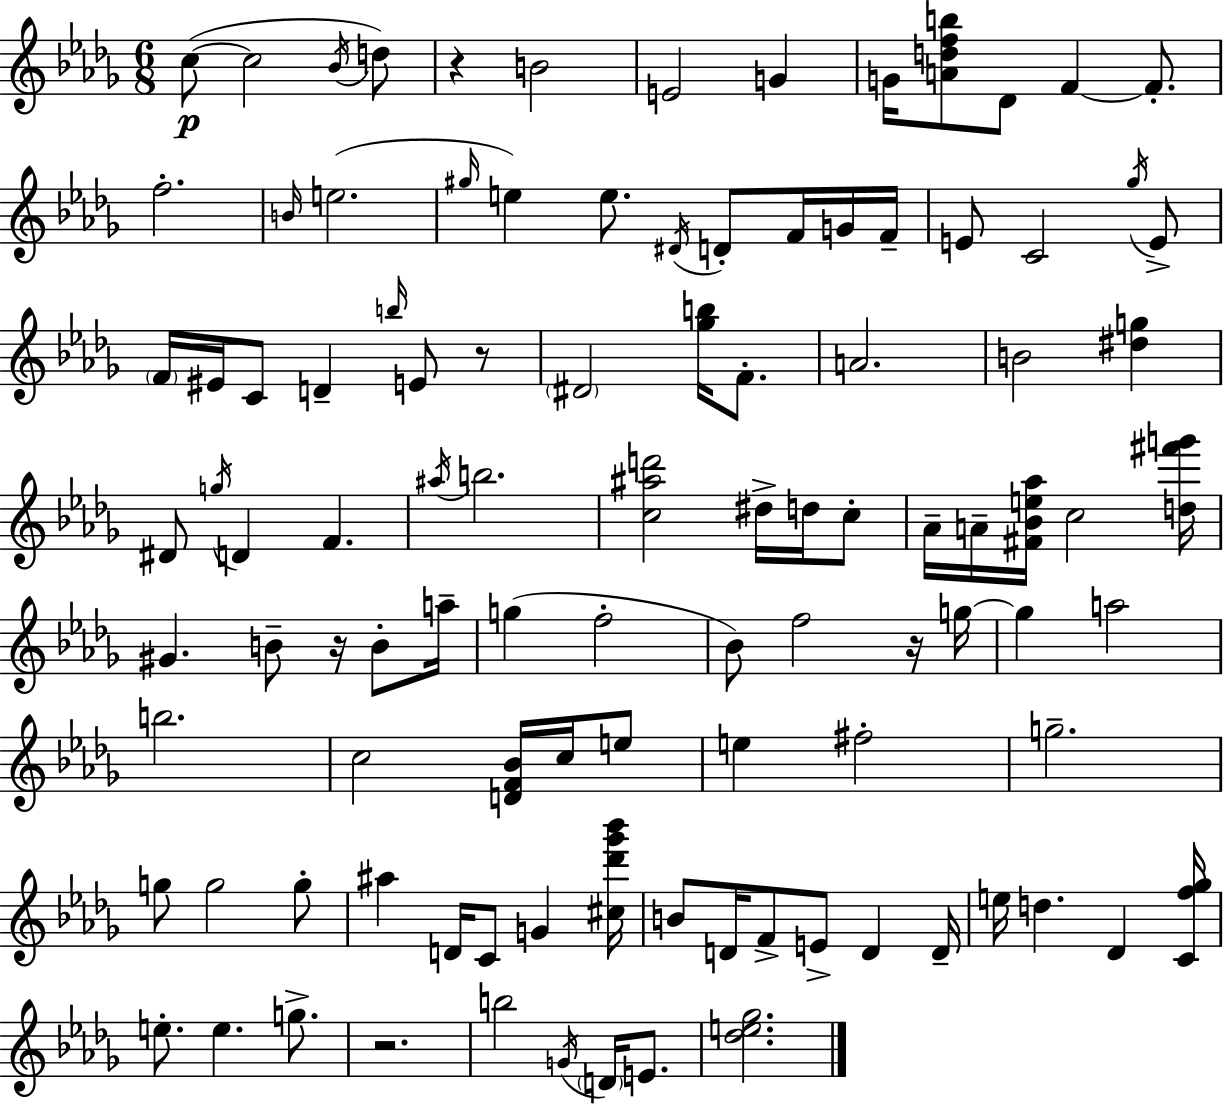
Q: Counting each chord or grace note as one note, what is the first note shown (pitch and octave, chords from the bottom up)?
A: C5